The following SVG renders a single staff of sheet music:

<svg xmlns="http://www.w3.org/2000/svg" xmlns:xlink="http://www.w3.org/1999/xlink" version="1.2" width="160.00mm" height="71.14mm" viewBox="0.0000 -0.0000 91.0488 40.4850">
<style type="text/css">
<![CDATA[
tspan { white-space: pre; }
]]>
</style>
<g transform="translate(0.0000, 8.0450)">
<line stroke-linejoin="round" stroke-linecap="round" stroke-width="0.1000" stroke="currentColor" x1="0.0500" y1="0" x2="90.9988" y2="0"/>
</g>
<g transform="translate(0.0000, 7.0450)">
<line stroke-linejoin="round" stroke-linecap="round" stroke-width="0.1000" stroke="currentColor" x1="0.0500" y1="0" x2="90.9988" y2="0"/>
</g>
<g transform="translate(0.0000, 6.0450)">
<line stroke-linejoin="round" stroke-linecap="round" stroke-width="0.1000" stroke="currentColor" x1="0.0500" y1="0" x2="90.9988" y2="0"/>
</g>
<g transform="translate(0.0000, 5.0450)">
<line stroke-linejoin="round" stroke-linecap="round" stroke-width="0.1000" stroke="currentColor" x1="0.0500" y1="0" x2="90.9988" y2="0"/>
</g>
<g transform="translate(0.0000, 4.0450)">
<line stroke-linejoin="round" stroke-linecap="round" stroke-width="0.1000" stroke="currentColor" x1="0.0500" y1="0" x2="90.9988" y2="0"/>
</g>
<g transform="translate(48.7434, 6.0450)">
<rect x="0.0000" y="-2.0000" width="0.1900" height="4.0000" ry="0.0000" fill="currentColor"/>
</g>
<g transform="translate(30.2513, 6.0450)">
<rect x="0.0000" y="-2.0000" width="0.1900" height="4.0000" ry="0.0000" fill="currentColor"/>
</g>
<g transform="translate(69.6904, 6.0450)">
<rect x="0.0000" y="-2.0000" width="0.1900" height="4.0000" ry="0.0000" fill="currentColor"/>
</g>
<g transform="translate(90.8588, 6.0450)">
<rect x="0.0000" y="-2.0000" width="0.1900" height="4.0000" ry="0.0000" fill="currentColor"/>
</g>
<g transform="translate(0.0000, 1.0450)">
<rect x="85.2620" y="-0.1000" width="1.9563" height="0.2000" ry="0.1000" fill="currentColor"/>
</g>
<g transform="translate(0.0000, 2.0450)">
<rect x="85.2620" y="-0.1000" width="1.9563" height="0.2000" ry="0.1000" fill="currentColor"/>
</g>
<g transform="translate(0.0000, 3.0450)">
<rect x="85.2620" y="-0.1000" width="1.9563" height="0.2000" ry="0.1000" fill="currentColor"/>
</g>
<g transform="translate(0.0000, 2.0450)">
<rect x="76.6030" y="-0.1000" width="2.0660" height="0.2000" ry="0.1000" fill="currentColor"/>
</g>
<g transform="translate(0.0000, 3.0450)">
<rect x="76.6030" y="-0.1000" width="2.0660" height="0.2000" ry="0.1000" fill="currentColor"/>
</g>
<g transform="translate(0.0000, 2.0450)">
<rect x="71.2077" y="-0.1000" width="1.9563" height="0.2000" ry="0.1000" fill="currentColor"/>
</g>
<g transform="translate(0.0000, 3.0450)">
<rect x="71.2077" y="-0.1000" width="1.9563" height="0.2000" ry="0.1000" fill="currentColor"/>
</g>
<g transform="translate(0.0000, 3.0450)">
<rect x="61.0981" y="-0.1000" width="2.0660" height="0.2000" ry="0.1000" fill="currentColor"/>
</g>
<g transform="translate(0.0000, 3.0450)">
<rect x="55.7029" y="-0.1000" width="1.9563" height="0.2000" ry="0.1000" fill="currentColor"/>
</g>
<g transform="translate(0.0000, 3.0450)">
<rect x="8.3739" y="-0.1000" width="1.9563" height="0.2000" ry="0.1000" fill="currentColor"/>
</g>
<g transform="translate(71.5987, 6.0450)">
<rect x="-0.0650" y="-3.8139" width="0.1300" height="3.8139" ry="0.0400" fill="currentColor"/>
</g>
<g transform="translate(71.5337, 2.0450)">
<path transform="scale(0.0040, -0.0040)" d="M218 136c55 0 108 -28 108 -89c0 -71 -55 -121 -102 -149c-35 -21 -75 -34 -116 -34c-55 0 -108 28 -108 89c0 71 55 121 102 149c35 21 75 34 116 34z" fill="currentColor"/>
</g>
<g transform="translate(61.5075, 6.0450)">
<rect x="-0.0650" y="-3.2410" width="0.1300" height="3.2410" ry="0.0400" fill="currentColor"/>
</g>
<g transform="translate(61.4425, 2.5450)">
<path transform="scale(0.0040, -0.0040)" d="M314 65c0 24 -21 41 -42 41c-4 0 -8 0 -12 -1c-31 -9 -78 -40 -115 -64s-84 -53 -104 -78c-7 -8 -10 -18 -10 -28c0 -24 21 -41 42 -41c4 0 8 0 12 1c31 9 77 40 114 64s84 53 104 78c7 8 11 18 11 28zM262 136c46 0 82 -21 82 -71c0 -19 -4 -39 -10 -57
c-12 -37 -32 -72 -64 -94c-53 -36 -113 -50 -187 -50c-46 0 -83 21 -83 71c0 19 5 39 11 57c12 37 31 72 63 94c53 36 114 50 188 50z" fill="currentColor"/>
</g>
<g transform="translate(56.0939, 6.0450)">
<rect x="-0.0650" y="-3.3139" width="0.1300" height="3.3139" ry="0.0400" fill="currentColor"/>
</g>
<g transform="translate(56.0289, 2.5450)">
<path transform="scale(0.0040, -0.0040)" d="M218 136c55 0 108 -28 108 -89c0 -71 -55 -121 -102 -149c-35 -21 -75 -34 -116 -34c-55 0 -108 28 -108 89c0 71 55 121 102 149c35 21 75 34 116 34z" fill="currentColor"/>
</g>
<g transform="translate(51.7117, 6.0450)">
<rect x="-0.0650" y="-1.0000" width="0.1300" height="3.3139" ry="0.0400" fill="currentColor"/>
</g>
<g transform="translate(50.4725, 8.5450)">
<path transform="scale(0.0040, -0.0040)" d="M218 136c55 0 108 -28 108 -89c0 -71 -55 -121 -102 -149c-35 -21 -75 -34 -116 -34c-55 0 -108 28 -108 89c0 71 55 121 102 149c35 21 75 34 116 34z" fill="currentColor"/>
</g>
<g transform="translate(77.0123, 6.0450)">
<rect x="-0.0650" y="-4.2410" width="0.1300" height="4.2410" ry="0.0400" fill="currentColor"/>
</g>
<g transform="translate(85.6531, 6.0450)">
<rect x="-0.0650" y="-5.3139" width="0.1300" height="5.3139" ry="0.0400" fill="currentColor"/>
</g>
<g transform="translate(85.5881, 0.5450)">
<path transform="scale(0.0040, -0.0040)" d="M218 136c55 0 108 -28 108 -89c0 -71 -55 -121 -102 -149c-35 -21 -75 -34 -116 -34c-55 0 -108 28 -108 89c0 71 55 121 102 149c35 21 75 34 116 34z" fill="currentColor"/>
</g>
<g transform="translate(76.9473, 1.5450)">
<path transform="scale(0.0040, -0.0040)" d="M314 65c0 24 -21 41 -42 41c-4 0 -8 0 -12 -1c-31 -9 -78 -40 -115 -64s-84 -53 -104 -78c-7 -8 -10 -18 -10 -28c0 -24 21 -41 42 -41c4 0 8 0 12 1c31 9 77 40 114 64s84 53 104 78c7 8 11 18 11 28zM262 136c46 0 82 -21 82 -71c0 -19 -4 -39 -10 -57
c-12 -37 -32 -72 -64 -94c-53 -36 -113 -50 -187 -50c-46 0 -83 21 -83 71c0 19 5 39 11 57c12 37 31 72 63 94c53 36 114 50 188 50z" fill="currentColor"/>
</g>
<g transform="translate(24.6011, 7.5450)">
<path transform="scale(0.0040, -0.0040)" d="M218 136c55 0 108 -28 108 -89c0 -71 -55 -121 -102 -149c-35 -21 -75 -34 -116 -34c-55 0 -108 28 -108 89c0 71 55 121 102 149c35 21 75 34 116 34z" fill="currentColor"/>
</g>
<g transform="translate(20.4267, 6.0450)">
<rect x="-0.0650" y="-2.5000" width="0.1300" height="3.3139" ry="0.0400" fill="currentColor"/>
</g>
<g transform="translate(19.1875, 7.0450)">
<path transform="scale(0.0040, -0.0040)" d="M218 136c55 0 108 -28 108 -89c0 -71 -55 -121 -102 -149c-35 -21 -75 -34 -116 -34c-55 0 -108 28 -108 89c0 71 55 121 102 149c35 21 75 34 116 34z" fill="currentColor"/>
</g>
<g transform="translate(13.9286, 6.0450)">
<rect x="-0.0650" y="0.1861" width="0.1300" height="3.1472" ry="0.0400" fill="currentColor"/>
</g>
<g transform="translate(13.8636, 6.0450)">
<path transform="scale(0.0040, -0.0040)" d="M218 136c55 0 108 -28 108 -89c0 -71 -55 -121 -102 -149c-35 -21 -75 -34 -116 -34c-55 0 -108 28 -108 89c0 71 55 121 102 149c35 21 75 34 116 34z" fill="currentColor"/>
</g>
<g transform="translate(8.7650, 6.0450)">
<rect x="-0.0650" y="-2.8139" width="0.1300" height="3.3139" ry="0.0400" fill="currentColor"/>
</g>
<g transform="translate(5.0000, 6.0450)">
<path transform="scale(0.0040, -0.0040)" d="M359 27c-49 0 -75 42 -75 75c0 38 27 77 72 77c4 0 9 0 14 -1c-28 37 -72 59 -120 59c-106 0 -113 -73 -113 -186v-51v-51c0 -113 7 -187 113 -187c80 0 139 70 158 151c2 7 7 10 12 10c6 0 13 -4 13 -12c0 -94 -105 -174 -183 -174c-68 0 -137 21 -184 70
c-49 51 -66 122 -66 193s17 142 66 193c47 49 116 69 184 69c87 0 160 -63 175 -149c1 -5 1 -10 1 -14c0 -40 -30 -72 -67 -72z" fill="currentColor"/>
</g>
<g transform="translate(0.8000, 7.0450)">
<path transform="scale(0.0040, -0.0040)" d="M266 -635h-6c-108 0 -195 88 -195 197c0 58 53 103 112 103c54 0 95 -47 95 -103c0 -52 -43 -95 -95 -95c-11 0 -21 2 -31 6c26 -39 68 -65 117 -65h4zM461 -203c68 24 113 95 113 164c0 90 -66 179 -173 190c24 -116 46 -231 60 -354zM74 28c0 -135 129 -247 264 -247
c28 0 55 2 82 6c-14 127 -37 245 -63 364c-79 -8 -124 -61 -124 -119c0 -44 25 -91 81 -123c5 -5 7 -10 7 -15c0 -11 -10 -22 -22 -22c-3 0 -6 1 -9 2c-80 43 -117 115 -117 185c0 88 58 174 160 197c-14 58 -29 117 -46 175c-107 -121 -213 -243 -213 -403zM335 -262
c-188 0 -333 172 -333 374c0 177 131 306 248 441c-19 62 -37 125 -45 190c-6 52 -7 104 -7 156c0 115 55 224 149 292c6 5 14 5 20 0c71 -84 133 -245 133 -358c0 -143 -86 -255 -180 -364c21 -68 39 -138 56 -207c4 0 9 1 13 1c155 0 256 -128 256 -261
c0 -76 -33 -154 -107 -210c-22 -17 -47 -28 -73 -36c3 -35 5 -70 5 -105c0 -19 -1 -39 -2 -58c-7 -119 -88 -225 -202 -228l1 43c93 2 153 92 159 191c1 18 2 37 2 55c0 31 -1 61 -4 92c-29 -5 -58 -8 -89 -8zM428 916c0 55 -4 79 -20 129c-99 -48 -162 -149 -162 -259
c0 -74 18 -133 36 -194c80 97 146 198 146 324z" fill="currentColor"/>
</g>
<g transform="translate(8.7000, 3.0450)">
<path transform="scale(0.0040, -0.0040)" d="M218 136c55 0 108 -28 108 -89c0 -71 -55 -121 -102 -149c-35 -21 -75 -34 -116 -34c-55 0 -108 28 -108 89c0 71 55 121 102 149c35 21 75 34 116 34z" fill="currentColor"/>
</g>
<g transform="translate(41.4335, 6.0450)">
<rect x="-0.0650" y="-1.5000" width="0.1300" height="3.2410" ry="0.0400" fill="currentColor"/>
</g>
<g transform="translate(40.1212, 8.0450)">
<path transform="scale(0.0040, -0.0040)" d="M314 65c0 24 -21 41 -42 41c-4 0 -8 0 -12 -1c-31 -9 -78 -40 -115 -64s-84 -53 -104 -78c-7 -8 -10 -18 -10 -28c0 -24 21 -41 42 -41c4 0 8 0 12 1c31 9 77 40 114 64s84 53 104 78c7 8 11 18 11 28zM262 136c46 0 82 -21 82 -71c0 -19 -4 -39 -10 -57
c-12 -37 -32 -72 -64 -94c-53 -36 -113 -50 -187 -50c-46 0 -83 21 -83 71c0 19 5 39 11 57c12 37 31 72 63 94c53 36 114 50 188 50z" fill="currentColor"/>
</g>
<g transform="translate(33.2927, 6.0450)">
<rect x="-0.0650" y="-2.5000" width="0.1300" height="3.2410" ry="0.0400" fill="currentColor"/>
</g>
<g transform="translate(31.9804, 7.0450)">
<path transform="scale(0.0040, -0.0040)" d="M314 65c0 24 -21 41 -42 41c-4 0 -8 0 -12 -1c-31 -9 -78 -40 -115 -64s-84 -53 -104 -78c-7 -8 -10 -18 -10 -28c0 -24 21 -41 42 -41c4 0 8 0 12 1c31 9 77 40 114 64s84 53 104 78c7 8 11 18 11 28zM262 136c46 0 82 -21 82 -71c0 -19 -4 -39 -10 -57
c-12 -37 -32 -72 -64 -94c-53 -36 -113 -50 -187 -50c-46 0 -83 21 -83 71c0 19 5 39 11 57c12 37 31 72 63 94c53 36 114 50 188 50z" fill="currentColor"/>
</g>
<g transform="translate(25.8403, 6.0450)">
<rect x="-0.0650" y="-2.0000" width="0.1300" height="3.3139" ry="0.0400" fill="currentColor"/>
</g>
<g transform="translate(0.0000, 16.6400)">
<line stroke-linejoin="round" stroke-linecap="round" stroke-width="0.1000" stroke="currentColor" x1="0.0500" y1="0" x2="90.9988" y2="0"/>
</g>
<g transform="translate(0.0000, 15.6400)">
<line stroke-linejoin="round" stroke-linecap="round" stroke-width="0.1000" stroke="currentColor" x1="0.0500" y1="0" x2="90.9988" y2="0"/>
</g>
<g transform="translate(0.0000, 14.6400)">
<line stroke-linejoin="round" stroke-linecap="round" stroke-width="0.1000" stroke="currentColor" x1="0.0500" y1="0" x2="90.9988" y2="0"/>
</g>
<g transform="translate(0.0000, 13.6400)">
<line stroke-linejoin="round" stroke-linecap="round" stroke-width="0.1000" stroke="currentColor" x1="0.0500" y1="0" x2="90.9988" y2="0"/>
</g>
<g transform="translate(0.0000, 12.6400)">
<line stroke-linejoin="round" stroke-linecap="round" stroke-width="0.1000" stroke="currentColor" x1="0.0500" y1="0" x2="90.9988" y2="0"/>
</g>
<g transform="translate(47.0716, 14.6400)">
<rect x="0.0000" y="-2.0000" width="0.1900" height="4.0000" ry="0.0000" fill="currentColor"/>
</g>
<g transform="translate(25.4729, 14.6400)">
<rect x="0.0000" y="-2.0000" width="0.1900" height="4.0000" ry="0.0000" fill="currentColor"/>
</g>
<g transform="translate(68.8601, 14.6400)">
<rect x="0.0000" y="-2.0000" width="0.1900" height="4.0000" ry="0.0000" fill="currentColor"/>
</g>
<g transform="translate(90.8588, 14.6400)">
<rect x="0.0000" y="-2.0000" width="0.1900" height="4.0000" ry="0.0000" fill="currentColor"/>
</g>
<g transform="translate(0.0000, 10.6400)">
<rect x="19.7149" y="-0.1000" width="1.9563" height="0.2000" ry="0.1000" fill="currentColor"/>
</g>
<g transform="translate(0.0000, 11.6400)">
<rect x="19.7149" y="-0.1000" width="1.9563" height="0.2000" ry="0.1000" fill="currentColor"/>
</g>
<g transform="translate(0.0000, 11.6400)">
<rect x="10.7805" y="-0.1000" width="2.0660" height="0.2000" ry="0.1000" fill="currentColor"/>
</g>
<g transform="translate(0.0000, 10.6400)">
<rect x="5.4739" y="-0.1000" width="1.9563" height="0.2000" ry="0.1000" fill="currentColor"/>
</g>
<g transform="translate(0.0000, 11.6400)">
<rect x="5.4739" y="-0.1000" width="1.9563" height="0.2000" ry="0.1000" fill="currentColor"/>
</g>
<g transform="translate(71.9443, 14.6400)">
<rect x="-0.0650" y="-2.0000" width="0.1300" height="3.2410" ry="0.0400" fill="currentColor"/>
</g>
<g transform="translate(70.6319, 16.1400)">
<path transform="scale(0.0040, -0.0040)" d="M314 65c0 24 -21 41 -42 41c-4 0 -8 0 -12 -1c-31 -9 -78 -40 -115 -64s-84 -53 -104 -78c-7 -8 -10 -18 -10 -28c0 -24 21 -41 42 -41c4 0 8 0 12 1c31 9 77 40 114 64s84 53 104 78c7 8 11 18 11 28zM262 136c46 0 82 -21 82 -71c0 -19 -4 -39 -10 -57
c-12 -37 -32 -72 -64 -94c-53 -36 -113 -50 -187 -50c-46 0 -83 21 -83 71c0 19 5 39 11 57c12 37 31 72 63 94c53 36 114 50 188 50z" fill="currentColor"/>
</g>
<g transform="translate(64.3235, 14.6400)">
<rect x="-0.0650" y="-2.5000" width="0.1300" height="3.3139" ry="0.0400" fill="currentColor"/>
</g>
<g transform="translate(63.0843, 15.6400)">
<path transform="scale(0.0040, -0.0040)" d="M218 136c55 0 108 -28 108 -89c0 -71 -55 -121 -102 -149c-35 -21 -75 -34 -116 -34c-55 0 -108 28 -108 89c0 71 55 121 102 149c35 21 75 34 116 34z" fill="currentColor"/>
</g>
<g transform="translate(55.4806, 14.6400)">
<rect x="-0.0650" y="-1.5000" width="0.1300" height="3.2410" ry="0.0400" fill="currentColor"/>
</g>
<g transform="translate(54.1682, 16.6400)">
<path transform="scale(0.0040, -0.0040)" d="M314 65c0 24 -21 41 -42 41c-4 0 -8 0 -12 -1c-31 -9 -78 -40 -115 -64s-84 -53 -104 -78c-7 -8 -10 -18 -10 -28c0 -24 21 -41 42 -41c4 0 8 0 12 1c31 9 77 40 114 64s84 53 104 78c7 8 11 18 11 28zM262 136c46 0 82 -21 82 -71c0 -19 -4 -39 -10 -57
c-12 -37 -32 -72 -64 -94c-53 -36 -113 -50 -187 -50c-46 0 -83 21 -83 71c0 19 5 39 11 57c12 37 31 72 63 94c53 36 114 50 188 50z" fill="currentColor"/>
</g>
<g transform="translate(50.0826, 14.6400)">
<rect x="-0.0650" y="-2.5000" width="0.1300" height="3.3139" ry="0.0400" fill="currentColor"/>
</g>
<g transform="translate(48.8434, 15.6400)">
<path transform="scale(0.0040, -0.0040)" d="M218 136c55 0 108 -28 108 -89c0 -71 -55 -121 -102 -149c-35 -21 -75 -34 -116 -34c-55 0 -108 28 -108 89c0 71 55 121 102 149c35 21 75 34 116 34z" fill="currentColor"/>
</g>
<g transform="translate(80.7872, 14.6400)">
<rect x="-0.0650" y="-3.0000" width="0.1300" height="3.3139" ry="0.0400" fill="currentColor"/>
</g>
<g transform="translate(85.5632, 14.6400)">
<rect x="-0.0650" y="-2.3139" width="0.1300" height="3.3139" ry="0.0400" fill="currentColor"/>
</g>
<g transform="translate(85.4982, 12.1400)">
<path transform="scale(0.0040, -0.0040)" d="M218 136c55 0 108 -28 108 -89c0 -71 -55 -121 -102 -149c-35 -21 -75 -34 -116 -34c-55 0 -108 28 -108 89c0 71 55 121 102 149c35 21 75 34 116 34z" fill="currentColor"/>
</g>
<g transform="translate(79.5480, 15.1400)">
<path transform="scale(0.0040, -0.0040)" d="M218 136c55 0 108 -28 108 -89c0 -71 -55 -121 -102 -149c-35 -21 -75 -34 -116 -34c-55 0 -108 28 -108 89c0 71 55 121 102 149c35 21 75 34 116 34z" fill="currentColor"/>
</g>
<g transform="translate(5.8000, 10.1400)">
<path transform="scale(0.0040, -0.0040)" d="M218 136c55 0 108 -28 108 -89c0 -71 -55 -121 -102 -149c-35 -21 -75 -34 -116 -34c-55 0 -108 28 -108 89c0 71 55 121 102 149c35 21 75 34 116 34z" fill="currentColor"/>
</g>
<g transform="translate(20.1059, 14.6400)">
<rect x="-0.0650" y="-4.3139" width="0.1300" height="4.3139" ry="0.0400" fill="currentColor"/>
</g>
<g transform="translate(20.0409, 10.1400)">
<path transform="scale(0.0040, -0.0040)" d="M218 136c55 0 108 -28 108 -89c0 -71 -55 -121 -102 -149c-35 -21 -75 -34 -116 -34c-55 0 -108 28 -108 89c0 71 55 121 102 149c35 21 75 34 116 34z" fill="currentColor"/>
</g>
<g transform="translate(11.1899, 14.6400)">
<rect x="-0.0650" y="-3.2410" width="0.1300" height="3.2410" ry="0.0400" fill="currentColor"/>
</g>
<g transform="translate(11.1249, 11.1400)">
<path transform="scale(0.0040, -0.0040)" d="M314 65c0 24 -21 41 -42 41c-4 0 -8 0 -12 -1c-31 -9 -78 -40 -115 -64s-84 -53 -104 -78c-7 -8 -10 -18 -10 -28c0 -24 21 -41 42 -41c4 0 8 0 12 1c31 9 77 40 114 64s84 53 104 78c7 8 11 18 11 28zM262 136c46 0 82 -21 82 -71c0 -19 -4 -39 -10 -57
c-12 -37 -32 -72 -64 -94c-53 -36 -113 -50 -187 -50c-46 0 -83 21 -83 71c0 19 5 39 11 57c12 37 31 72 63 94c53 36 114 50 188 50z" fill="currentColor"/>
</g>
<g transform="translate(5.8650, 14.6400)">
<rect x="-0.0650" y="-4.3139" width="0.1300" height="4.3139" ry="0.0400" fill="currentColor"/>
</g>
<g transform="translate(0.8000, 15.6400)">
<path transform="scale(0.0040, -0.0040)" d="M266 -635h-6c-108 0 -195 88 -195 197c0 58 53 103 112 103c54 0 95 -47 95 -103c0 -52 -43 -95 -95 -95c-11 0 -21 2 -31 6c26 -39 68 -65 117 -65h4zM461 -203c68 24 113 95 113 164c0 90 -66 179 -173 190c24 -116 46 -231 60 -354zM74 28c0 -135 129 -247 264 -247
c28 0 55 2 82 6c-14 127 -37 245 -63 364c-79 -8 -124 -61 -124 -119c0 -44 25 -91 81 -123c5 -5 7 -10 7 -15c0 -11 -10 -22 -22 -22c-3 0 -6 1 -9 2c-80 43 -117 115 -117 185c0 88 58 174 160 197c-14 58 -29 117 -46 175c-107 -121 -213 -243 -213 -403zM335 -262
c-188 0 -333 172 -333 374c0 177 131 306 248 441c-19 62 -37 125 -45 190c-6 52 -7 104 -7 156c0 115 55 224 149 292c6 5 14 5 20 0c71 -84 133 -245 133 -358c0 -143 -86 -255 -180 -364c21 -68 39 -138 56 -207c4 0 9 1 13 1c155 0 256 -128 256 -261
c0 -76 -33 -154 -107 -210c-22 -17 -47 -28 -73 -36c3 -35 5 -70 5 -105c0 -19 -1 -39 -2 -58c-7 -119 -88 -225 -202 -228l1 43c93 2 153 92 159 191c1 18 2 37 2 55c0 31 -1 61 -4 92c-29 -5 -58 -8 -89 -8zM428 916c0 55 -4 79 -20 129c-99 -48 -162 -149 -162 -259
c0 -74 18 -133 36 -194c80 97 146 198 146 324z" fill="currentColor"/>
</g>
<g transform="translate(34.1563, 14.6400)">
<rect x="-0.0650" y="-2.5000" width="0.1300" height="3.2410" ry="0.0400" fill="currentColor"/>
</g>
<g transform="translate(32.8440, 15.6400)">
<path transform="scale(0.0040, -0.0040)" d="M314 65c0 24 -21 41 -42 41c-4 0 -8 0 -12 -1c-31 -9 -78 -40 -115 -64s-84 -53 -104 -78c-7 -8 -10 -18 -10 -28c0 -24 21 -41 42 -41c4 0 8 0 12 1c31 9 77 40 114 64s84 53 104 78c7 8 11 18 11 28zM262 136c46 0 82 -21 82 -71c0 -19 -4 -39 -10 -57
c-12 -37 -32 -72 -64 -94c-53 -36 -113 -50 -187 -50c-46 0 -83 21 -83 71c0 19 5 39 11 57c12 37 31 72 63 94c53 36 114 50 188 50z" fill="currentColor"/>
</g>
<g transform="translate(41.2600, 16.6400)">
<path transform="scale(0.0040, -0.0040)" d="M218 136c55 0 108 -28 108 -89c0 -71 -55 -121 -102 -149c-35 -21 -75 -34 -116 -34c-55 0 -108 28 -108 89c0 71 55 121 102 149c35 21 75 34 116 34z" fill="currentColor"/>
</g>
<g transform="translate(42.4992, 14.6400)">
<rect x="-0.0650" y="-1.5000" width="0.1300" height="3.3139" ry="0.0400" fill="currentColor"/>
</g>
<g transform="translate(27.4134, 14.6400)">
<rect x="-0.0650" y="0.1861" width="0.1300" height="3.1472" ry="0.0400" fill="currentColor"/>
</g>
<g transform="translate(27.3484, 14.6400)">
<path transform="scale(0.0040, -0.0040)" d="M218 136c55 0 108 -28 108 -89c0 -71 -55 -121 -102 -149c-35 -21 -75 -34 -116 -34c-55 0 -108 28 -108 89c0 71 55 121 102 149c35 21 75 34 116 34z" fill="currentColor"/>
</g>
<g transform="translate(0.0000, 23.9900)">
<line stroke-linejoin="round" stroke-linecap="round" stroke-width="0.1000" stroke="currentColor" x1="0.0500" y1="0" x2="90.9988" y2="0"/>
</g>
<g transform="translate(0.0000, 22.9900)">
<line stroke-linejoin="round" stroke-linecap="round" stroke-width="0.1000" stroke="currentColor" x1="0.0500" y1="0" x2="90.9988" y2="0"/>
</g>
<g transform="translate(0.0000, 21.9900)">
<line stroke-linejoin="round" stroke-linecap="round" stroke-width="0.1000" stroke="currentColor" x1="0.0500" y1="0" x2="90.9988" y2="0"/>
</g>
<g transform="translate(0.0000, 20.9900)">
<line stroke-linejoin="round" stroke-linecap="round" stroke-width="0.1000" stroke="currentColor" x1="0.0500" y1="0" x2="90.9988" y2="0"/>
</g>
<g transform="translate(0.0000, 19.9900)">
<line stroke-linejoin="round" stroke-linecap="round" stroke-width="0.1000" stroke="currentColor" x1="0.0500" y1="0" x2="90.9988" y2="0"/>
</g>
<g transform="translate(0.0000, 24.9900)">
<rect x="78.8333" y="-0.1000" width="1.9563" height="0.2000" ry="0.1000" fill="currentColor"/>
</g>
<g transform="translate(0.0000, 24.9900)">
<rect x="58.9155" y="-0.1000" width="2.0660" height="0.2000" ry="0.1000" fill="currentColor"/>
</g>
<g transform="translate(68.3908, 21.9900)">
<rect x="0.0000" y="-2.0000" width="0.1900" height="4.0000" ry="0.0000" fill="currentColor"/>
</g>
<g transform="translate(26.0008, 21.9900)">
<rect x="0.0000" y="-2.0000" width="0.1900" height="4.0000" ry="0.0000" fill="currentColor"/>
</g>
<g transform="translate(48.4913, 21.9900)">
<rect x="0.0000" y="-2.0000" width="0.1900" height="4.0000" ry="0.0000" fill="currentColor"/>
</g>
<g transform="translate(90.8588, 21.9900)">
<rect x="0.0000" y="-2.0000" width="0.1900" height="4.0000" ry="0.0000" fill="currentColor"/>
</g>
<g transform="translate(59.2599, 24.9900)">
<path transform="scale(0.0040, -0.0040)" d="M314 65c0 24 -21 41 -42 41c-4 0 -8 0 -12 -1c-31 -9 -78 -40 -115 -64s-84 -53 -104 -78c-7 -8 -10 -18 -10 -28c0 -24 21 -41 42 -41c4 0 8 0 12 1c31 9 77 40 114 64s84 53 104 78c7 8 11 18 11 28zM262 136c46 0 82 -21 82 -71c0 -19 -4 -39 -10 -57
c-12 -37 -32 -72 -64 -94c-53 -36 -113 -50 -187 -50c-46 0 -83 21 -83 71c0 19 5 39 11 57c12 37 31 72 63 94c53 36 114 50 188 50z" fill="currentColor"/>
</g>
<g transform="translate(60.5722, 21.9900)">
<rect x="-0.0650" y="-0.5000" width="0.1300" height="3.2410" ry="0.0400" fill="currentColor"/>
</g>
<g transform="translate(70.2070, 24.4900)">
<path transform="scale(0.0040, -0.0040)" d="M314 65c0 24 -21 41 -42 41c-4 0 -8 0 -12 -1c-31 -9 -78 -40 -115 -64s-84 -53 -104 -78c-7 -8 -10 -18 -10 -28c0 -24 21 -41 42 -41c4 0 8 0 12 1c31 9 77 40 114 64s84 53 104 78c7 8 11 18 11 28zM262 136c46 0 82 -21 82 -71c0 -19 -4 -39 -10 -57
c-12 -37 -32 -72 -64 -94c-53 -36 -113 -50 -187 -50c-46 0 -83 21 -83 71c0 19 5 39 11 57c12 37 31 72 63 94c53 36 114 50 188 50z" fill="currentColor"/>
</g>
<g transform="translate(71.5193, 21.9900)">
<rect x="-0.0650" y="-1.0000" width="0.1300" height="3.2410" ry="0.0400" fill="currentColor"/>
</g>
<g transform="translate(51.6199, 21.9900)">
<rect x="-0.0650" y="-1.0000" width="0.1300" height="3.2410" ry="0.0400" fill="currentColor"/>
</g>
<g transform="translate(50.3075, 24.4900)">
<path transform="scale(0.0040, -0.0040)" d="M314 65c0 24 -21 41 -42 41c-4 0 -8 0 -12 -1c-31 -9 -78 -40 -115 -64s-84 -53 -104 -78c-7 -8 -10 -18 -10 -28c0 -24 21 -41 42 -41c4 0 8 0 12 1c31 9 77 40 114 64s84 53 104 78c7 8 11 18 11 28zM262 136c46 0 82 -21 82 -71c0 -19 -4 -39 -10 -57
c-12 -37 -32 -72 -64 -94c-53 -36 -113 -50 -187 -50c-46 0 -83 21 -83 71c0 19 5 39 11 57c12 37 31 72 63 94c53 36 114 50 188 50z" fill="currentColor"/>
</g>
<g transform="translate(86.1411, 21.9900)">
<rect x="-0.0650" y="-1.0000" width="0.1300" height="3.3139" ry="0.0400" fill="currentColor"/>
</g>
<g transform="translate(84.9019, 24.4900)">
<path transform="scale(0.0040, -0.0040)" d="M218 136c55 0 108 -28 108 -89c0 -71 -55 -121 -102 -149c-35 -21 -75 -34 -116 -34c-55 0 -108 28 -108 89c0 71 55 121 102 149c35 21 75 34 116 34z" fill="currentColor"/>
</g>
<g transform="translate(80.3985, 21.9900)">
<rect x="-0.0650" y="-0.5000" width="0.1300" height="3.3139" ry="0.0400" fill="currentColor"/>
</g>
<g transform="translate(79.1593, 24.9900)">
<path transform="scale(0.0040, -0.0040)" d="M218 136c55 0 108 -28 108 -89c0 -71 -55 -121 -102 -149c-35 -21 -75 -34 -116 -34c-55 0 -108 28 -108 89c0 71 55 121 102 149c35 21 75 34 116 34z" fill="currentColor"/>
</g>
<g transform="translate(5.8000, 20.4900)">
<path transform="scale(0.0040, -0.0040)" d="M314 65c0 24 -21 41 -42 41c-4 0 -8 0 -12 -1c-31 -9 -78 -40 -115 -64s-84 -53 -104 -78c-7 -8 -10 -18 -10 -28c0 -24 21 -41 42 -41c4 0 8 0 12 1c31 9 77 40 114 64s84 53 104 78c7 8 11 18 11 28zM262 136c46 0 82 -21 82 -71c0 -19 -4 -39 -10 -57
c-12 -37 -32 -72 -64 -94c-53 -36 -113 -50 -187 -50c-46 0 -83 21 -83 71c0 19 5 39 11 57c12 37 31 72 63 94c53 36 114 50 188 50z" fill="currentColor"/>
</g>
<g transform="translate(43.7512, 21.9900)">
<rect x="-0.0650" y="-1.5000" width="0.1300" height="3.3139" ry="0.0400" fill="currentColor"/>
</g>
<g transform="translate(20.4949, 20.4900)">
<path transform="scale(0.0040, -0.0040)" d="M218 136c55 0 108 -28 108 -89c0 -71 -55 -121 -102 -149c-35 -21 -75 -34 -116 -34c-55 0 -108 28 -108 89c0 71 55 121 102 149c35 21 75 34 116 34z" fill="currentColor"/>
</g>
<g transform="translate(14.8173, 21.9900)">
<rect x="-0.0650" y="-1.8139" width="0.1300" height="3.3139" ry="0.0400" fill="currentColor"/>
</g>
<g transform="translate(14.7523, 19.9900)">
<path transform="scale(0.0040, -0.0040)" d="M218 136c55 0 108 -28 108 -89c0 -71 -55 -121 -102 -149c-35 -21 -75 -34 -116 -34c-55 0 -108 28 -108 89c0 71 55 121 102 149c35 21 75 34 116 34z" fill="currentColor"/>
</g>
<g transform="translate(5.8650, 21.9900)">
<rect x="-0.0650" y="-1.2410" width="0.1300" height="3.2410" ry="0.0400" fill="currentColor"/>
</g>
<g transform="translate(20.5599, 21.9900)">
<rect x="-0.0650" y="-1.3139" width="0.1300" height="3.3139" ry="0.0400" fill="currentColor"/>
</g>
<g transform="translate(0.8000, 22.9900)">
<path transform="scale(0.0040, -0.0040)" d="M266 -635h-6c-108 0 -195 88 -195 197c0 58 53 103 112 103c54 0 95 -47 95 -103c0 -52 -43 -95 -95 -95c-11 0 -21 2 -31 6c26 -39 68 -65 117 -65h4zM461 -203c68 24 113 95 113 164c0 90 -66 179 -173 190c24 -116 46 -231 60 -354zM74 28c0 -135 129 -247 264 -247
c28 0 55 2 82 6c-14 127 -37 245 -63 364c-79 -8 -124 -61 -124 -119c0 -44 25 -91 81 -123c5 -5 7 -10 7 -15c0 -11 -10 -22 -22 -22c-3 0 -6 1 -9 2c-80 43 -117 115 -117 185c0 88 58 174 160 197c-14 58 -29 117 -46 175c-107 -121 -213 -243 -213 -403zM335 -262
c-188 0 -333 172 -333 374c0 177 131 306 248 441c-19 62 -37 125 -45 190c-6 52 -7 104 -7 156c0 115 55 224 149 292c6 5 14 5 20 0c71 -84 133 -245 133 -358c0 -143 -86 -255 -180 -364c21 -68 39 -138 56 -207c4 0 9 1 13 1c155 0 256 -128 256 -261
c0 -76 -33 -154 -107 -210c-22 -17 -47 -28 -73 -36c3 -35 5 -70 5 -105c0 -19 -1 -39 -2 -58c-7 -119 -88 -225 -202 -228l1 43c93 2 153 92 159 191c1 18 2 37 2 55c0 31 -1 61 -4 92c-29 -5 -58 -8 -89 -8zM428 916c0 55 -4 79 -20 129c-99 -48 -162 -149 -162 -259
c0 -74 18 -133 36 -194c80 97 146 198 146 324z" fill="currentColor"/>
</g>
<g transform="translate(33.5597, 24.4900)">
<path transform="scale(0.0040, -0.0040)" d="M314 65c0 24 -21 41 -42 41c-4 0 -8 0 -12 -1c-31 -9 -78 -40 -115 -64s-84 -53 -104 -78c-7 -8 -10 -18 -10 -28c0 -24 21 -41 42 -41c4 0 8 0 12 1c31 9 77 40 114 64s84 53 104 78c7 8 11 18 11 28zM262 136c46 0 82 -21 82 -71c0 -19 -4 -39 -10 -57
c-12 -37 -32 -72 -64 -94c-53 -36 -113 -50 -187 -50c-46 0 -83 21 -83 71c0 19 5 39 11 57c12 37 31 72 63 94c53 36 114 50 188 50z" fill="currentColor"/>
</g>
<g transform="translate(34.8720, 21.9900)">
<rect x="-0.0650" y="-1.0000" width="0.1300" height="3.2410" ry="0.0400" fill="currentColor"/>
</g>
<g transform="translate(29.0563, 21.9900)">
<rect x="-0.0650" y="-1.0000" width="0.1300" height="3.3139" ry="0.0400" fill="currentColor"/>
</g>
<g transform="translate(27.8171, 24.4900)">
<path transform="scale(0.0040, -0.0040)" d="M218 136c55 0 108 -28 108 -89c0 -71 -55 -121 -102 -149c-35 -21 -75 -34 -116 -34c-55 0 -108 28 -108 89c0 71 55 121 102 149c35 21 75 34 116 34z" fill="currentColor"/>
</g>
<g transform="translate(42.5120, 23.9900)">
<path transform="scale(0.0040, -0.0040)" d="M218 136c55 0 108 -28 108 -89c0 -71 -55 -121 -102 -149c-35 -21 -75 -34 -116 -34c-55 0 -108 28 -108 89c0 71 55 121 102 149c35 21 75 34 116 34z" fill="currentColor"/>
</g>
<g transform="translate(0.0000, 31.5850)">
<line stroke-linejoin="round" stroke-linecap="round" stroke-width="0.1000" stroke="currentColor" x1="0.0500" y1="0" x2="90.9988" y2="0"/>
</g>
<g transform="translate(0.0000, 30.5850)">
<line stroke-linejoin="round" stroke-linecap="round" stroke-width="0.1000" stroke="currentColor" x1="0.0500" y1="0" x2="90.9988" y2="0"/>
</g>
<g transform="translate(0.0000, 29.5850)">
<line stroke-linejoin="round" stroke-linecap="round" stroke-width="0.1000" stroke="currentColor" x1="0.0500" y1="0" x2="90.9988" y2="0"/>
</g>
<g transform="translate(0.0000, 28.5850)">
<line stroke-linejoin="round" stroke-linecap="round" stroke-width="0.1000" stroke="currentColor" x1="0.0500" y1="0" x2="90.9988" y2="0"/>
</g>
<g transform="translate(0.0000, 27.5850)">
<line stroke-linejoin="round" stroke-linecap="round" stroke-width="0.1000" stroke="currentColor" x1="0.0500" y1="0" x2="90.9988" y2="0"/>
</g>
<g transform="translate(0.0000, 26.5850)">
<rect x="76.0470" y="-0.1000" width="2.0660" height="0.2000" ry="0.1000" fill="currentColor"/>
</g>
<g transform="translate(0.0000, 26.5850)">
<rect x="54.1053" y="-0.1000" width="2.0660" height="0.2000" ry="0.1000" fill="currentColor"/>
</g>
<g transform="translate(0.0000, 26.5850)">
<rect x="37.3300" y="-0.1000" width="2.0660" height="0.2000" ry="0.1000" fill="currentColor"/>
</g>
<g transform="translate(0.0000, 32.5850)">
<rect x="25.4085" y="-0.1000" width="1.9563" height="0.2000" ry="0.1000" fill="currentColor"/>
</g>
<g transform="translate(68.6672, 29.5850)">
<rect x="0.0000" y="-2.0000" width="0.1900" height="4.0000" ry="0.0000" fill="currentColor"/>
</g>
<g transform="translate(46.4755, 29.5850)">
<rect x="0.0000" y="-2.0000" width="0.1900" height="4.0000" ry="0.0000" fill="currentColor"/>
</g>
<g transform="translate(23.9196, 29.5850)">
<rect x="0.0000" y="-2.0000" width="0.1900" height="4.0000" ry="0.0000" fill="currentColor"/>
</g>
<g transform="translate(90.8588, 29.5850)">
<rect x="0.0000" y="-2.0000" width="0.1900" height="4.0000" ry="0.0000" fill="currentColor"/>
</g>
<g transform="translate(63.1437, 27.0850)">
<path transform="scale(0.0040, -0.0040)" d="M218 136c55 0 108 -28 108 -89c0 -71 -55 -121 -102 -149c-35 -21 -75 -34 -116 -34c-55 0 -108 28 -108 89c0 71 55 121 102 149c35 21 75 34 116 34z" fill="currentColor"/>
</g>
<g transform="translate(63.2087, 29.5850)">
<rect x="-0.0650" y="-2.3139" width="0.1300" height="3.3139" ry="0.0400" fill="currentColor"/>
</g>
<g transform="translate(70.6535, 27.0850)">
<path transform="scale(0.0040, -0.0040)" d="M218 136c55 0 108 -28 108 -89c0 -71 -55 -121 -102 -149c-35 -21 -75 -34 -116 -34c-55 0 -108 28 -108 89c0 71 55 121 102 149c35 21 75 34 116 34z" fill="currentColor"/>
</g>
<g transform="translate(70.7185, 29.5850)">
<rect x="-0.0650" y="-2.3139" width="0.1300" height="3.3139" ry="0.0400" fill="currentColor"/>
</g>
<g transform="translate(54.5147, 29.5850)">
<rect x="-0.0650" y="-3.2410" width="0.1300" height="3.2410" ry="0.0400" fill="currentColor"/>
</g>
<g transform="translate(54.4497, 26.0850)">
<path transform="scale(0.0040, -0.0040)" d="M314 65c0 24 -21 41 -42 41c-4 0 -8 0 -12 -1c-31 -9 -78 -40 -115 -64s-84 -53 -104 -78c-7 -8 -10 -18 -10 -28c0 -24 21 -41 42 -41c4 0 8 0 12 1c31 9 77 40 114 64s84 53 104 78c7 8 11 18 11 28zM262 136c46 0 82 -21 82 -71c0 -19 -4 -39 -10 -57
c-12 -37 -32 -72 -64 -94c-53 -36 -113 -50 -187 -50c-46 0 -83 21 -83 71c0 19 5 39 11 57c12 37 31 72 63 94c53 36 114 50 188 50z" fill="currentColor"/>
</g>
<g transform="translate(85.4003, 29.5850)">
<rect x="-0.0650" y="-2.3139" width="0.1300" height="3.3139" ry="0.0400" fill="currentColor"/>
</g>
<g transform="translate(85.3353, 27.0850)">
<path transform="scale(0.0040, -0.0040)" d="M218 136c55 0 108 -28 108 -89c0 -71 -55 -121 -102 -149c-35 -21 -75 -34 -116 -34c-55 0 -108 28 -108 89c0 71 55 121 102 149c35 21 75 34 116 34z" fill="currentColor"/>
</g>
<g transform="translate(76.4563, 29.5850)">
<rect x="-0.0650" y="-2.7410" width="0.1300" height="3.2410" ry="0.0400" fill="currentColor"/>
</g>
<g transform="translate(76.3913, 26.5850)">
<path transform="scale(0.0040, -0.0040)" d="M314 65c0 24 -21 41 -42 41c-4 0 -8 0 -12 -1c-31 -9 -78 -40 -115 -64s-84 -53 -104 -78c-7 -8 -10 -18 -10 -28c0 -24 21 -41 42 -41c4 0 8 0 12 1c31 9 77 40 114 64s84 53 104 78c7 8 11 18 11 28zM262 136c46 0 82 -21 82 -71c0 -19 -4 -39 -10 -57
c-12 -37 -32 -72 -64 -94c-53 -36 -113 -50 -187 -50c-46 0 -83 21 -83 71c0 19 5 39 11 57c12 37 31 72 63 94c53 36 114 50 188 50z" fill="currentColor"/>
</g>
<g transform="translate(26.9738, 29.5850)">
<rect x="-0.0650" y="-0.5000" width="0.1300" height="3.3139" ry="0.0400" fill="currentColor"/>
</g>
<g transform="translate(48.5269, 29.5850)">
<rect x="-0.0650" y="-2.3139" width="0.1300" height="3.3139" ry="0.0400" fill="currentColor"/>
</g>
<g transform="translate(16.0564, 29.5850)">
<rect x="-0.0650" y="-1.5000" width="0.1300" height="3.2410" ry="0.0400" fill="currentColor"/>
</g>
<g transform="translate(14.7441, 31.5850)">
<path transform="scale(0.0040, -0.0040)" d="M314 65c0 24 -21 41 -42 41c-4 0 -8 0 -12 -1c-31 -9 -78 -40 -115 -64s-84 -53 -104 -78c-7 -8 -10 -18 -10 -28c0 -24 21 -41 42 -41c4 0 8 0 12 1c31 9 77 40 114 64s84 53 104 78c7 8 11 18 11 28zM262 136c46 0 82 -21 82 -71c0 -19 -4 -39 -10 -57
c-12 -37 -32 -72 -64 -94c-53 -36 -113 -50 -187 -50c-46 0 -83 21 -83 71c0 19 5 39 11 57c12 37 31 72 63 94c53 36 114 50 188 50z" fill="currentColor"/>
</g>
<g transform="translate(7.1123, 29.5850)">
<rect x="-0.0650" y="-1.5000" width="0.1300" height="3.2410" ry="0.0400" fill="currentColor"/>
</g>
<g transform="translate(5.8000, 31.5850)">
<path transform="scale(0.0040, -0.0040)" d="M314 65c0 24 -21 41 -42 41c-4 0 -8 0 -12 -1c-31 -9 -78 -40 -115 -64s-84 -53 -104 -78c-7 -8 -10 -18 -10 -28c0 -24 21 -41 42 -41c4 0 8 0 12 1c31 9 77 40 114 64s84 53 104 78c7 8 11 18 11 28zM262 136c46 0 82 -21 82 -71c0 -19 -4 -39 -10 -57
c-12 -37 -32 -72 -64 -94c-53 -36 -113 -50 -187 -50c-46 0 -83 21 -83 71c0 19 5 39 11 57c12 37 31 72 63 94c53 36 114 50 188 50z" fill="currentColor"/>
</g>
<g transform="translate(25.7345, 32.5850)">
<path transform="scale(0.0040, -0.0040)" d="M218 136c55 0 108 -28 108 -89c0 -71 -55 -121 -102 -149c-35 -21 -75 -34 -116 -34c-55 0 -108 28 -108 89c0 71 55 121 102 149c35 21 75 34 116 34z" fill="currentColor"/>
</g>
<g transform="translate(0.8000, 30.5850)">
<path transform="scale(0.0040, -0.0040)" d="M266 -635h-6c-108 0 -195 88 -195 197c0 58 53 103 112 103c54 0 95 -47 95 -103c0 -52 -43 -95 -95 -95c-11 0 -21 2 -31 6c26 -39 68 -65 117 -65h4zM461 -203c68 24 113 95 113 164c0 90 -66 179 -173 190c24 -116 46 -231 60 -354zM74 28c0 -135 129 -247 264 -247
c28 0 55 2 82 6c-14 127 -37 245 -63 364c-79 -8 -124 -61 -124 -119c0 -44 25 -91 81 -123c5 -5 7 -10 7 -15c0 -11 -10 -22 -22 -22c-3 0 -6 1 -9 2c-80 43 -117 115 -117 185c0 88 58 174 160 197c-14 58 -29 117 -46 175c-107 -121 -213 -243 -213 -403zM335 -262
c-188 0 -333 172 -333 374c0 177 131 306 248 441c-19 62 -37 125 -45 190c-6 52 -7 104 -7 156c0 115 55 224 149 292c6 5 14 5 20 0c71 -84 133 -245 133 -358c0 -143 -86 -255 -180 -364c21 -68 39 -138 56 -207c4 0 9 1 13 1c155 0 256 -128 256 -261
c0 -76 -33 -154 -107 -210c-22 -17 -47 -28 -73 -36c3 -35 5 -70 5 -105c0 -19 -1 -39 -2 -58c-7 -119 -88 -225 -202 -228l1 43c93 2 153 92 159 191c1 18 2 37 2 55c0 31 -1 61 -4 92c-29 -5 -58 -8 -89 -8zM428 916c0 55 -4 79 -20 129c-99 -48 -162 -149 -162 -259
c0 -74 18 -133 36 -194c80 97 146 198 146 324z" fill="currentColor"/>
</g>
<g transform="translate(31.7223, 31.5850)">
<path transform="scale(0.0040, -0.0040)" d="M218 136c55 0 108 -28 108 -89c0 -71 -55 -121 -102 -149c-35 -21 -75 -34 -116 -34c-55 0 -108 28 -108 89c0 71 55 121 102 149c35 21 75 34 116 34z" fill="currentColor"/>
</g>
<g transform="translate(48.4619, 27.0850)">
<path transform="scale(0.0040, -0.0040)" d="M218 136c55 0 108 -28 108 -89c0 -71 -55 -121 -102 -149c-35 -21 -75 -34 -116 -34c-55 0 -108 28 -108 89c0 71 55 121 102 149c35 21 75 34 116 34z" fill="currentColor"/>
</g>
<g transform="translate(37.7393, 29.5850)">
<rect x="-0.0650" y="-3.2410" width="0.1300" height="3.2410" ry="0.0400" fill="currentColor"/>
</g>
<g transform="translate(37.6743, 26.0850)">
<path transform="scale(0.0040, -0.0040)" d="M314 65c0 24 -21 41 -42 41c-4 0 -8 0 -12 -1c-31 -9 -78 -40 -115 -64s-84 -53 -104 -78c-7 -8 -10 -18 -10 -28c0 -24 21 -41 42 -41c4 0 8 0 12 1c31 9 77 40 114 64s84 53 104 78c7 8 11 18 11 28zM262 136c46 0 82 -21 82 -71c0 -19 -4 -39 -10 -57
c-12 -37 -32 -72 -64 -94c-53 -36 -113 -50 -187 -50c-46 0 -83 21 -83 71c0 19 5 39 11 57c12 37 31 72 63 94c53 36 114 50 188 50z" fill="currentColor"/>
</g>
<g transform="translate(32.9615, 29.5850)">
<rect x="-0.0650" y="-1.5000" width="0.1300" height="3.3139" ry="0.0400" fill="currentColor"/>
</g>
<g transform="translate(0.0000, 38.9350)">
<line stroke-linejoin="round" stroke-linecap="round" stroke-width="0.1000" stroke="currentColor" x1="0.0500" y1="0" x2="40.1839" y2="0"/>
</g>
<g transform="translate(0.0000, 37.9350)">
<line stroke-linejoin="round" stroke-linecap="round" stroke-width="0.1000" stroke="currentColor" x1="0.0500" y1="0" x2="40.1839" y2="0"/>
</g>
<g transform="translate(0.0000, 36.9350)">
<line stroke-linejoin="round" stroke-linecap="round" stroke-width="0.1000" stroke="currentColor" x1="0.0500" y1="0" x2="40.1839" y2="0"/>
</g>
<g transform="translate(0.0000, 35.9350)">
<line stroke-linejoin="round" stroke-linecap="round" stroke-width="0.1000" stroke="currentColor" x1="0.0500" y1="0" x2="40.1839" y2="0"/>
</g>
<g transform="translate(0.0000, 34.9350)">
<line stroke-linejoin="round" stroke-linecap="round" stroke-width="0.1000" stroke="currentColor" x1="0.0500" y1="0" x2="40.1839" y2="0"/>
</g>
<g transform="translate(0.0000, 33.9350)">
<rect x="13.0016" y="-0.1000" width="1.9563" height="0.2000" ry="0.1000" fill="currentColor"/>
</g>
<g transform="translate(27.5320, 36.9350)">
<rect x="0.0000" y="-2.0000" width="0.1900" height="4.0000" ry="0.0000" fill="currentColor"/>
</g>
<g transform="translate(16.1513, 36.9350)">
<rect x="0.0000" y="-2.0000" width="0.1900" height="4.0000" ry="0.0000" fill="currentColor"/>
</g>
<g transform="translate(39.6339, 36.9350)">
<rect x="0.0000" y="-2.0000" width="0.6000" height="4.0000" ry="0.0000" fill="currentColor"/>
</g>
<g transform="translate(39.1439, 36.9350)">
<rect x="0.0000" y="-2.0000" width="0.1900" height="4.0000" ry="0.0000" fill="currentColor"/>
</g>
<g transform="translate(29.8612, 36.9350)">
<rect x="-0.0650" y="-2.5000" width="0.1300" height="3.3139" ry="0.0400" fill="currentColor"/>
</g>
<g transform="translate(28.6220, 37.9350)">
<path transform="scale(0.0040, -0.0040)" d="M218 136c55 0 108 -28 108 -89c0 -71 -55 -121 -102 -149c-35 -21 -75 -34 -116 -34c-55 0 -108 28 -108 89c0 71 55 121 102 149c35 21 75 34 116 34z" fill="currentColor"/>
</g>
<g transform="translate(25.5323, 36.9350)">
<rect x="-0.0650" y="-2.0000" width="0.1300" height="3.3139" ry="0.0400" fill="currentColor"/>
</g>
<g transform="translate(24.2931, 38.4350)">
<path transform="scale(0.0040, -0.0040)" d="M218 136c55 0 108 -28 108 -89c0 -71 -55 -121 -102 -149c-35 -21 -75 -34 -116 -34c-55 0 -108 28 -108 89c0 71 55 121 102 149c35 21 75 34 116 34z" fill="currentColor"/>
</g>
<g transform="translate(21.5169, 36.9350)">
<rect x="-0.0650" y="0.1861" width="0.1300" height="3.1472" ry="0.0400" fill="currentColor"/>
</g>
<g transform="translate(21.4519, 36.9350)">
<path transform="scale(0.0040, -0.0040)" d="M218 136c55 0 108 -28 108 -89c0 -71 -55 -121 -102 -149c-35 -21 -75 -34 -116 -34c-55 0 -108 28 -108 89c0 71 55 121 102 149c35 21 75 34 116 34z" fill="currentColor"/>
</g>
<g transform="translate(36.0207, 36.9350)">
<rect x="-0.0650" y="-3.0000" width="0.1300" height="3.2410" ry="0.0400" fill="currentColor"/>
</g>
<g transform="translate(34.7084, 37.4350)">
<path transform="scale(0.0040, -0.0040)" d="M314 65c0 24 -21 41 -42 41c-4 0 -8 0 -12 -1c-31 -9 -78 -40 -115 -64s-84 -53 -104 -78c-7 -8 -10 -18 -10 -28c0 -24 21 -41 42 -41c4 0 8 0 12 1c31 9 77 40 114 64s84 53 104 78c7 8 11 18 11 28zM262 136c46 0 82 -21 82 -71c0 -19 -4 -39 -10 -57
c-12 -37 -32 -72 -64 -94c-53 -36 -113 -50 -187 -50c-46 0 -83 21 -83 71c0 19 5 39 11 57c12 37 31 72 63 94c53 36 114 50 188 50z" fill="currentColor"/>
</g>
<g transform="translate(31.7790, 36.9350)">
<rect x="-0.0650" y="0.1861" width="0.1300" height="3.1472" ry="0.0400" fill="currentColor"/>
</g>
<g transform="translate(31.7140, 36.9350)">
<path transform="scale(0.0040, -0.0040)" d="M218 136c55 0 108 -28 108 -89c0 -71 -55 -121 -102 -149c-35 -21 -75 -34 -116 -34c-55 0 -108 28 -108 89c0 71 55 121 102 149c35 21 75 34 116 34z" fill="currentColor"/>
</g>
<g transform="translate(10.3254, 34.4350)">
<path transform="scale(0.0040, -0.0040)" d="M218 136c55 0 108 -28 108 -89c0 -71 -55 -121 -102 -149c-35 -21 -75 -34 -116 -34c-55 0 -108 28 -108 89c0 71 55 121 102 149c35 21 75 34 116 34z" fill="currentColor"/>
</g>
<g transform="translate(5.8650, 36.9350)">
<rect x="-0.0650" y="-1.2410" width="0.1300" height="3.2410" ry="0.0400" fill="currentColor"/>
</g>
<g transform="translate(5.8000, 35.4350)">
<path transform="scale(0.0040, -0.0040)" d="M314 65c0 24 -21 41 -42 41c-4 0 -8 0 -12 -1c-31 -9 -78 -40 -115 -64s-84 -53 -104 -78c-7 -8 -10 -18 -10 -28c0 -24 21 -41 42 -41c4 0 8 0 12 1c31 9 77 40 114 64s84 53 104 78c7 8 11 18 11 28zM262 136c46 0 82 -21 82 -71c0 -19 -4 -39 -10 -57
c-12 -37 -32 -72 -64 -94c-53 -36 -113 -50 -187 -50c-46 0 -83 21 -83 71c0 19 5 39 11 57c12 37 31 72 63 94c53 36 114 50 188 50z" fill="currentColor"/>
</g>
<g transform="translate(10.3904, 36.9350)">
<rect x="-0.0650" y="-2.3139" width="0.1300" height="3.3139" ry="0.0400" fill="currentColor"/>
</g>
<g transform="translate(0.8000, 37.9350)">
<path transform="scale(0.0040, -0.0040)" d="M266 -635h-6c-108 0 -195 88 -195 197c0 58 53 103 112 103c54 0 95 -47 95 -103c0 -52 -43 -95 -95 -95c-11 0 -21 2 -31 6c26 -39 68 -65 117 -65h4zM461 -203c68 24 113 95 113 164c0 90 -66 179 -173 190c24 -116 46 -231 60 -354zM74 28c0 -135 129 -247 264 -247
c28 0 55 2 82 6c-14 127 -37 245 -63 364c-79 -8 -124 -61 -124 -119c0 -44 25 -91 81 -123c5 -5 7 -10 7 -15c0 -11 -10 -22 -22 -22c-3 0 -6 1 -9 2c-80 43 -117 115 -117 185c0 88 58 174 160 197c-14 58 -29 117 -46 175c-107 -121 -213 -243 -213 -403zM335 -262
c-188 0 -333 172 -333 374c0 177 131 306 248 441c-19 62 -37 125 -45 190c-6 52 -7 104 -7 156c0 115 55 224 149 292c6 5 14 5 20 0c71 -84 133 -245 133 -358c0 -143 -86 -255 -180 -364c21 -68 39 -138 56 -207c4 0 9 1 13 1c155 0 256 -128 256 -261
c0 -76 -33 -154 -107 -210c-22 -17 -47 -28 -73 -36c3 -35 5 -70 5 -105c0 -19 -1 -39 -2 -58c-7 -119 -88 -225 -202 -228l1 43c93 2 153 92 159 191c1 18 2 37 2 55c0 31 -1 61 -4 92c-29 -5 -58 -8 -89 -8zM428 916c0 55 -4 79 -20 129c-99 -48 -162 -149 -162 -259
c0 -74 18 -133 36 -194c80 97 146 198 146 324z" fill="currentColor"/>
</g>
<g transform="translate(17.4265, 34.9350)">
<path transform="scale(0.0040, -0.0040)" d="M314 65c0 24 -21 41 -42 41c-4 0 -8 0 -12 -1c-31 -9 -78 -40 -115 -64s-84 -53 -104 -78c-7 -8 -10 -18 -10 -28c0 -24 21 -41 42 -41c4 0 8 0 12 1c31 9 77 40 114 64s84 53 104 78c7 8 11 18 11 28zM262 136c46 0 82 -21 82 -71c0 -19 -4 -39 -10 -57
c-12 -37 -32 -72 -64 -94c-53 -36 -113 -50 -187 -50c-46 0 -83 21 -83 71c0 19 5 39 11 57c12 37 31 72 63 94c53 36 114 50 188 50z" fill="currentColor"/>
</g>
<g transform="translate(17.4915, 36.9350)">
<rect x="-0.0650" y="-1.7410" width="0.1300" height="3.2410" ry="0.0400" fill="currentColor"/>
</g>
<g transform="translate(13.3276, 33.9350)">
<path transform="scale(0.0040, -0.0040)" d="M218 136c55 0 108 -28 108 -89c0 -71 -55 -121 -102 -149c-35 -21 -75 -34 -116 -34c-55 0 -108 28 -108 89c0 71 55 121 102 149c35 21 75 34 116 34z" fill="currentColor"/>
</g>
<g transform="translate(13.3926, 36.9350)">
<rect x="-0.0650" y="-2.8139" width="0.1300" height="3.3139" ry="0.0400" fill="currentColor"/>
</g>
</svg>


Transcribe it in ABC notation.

X:1
T:
M:C
L:1/8
K:C
a2 B2 G2 F2 | G4 E4 | D2 b2 b4 | c'2 d'4 f'2 |
d'2 b4 d'2 | B2 G4 E2 | G2 E4 G2 | F4 A2 g2 |
e4 f2 e2 | D2 D4 E2 | D4 C4 | D4 C2 D2 |
E4 E4 | C2 E2 b4 | g2 b4 g2 | g2 a4 g2 |
e4 g2 a2 | f4 B2 F2 | G2 B2 A4 |]